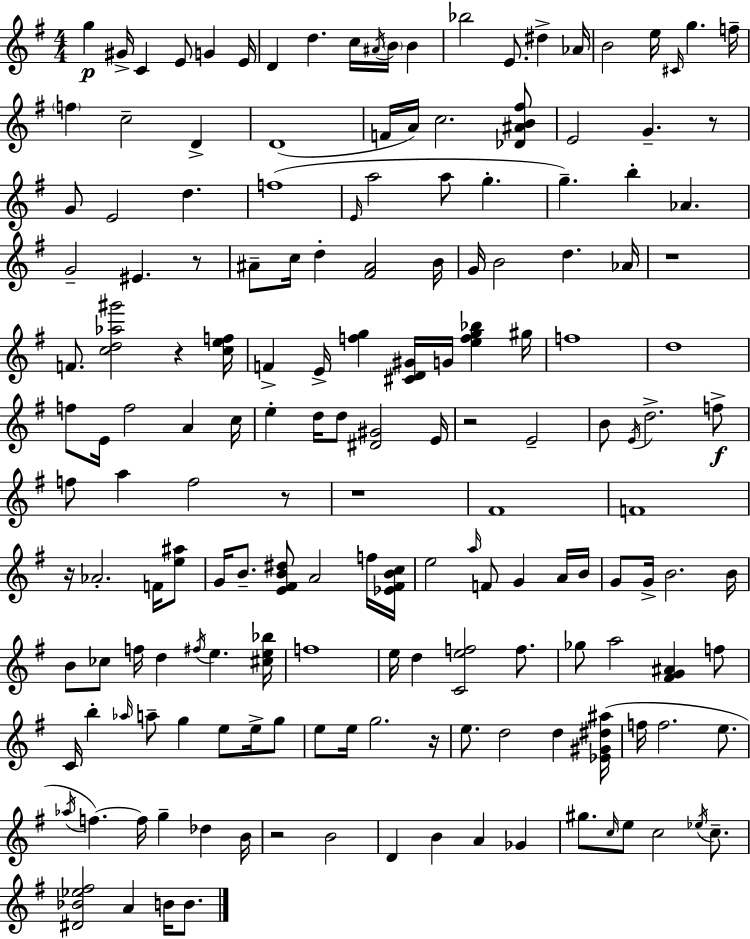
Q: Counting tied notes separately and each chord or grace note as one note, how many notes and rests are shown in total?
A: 169